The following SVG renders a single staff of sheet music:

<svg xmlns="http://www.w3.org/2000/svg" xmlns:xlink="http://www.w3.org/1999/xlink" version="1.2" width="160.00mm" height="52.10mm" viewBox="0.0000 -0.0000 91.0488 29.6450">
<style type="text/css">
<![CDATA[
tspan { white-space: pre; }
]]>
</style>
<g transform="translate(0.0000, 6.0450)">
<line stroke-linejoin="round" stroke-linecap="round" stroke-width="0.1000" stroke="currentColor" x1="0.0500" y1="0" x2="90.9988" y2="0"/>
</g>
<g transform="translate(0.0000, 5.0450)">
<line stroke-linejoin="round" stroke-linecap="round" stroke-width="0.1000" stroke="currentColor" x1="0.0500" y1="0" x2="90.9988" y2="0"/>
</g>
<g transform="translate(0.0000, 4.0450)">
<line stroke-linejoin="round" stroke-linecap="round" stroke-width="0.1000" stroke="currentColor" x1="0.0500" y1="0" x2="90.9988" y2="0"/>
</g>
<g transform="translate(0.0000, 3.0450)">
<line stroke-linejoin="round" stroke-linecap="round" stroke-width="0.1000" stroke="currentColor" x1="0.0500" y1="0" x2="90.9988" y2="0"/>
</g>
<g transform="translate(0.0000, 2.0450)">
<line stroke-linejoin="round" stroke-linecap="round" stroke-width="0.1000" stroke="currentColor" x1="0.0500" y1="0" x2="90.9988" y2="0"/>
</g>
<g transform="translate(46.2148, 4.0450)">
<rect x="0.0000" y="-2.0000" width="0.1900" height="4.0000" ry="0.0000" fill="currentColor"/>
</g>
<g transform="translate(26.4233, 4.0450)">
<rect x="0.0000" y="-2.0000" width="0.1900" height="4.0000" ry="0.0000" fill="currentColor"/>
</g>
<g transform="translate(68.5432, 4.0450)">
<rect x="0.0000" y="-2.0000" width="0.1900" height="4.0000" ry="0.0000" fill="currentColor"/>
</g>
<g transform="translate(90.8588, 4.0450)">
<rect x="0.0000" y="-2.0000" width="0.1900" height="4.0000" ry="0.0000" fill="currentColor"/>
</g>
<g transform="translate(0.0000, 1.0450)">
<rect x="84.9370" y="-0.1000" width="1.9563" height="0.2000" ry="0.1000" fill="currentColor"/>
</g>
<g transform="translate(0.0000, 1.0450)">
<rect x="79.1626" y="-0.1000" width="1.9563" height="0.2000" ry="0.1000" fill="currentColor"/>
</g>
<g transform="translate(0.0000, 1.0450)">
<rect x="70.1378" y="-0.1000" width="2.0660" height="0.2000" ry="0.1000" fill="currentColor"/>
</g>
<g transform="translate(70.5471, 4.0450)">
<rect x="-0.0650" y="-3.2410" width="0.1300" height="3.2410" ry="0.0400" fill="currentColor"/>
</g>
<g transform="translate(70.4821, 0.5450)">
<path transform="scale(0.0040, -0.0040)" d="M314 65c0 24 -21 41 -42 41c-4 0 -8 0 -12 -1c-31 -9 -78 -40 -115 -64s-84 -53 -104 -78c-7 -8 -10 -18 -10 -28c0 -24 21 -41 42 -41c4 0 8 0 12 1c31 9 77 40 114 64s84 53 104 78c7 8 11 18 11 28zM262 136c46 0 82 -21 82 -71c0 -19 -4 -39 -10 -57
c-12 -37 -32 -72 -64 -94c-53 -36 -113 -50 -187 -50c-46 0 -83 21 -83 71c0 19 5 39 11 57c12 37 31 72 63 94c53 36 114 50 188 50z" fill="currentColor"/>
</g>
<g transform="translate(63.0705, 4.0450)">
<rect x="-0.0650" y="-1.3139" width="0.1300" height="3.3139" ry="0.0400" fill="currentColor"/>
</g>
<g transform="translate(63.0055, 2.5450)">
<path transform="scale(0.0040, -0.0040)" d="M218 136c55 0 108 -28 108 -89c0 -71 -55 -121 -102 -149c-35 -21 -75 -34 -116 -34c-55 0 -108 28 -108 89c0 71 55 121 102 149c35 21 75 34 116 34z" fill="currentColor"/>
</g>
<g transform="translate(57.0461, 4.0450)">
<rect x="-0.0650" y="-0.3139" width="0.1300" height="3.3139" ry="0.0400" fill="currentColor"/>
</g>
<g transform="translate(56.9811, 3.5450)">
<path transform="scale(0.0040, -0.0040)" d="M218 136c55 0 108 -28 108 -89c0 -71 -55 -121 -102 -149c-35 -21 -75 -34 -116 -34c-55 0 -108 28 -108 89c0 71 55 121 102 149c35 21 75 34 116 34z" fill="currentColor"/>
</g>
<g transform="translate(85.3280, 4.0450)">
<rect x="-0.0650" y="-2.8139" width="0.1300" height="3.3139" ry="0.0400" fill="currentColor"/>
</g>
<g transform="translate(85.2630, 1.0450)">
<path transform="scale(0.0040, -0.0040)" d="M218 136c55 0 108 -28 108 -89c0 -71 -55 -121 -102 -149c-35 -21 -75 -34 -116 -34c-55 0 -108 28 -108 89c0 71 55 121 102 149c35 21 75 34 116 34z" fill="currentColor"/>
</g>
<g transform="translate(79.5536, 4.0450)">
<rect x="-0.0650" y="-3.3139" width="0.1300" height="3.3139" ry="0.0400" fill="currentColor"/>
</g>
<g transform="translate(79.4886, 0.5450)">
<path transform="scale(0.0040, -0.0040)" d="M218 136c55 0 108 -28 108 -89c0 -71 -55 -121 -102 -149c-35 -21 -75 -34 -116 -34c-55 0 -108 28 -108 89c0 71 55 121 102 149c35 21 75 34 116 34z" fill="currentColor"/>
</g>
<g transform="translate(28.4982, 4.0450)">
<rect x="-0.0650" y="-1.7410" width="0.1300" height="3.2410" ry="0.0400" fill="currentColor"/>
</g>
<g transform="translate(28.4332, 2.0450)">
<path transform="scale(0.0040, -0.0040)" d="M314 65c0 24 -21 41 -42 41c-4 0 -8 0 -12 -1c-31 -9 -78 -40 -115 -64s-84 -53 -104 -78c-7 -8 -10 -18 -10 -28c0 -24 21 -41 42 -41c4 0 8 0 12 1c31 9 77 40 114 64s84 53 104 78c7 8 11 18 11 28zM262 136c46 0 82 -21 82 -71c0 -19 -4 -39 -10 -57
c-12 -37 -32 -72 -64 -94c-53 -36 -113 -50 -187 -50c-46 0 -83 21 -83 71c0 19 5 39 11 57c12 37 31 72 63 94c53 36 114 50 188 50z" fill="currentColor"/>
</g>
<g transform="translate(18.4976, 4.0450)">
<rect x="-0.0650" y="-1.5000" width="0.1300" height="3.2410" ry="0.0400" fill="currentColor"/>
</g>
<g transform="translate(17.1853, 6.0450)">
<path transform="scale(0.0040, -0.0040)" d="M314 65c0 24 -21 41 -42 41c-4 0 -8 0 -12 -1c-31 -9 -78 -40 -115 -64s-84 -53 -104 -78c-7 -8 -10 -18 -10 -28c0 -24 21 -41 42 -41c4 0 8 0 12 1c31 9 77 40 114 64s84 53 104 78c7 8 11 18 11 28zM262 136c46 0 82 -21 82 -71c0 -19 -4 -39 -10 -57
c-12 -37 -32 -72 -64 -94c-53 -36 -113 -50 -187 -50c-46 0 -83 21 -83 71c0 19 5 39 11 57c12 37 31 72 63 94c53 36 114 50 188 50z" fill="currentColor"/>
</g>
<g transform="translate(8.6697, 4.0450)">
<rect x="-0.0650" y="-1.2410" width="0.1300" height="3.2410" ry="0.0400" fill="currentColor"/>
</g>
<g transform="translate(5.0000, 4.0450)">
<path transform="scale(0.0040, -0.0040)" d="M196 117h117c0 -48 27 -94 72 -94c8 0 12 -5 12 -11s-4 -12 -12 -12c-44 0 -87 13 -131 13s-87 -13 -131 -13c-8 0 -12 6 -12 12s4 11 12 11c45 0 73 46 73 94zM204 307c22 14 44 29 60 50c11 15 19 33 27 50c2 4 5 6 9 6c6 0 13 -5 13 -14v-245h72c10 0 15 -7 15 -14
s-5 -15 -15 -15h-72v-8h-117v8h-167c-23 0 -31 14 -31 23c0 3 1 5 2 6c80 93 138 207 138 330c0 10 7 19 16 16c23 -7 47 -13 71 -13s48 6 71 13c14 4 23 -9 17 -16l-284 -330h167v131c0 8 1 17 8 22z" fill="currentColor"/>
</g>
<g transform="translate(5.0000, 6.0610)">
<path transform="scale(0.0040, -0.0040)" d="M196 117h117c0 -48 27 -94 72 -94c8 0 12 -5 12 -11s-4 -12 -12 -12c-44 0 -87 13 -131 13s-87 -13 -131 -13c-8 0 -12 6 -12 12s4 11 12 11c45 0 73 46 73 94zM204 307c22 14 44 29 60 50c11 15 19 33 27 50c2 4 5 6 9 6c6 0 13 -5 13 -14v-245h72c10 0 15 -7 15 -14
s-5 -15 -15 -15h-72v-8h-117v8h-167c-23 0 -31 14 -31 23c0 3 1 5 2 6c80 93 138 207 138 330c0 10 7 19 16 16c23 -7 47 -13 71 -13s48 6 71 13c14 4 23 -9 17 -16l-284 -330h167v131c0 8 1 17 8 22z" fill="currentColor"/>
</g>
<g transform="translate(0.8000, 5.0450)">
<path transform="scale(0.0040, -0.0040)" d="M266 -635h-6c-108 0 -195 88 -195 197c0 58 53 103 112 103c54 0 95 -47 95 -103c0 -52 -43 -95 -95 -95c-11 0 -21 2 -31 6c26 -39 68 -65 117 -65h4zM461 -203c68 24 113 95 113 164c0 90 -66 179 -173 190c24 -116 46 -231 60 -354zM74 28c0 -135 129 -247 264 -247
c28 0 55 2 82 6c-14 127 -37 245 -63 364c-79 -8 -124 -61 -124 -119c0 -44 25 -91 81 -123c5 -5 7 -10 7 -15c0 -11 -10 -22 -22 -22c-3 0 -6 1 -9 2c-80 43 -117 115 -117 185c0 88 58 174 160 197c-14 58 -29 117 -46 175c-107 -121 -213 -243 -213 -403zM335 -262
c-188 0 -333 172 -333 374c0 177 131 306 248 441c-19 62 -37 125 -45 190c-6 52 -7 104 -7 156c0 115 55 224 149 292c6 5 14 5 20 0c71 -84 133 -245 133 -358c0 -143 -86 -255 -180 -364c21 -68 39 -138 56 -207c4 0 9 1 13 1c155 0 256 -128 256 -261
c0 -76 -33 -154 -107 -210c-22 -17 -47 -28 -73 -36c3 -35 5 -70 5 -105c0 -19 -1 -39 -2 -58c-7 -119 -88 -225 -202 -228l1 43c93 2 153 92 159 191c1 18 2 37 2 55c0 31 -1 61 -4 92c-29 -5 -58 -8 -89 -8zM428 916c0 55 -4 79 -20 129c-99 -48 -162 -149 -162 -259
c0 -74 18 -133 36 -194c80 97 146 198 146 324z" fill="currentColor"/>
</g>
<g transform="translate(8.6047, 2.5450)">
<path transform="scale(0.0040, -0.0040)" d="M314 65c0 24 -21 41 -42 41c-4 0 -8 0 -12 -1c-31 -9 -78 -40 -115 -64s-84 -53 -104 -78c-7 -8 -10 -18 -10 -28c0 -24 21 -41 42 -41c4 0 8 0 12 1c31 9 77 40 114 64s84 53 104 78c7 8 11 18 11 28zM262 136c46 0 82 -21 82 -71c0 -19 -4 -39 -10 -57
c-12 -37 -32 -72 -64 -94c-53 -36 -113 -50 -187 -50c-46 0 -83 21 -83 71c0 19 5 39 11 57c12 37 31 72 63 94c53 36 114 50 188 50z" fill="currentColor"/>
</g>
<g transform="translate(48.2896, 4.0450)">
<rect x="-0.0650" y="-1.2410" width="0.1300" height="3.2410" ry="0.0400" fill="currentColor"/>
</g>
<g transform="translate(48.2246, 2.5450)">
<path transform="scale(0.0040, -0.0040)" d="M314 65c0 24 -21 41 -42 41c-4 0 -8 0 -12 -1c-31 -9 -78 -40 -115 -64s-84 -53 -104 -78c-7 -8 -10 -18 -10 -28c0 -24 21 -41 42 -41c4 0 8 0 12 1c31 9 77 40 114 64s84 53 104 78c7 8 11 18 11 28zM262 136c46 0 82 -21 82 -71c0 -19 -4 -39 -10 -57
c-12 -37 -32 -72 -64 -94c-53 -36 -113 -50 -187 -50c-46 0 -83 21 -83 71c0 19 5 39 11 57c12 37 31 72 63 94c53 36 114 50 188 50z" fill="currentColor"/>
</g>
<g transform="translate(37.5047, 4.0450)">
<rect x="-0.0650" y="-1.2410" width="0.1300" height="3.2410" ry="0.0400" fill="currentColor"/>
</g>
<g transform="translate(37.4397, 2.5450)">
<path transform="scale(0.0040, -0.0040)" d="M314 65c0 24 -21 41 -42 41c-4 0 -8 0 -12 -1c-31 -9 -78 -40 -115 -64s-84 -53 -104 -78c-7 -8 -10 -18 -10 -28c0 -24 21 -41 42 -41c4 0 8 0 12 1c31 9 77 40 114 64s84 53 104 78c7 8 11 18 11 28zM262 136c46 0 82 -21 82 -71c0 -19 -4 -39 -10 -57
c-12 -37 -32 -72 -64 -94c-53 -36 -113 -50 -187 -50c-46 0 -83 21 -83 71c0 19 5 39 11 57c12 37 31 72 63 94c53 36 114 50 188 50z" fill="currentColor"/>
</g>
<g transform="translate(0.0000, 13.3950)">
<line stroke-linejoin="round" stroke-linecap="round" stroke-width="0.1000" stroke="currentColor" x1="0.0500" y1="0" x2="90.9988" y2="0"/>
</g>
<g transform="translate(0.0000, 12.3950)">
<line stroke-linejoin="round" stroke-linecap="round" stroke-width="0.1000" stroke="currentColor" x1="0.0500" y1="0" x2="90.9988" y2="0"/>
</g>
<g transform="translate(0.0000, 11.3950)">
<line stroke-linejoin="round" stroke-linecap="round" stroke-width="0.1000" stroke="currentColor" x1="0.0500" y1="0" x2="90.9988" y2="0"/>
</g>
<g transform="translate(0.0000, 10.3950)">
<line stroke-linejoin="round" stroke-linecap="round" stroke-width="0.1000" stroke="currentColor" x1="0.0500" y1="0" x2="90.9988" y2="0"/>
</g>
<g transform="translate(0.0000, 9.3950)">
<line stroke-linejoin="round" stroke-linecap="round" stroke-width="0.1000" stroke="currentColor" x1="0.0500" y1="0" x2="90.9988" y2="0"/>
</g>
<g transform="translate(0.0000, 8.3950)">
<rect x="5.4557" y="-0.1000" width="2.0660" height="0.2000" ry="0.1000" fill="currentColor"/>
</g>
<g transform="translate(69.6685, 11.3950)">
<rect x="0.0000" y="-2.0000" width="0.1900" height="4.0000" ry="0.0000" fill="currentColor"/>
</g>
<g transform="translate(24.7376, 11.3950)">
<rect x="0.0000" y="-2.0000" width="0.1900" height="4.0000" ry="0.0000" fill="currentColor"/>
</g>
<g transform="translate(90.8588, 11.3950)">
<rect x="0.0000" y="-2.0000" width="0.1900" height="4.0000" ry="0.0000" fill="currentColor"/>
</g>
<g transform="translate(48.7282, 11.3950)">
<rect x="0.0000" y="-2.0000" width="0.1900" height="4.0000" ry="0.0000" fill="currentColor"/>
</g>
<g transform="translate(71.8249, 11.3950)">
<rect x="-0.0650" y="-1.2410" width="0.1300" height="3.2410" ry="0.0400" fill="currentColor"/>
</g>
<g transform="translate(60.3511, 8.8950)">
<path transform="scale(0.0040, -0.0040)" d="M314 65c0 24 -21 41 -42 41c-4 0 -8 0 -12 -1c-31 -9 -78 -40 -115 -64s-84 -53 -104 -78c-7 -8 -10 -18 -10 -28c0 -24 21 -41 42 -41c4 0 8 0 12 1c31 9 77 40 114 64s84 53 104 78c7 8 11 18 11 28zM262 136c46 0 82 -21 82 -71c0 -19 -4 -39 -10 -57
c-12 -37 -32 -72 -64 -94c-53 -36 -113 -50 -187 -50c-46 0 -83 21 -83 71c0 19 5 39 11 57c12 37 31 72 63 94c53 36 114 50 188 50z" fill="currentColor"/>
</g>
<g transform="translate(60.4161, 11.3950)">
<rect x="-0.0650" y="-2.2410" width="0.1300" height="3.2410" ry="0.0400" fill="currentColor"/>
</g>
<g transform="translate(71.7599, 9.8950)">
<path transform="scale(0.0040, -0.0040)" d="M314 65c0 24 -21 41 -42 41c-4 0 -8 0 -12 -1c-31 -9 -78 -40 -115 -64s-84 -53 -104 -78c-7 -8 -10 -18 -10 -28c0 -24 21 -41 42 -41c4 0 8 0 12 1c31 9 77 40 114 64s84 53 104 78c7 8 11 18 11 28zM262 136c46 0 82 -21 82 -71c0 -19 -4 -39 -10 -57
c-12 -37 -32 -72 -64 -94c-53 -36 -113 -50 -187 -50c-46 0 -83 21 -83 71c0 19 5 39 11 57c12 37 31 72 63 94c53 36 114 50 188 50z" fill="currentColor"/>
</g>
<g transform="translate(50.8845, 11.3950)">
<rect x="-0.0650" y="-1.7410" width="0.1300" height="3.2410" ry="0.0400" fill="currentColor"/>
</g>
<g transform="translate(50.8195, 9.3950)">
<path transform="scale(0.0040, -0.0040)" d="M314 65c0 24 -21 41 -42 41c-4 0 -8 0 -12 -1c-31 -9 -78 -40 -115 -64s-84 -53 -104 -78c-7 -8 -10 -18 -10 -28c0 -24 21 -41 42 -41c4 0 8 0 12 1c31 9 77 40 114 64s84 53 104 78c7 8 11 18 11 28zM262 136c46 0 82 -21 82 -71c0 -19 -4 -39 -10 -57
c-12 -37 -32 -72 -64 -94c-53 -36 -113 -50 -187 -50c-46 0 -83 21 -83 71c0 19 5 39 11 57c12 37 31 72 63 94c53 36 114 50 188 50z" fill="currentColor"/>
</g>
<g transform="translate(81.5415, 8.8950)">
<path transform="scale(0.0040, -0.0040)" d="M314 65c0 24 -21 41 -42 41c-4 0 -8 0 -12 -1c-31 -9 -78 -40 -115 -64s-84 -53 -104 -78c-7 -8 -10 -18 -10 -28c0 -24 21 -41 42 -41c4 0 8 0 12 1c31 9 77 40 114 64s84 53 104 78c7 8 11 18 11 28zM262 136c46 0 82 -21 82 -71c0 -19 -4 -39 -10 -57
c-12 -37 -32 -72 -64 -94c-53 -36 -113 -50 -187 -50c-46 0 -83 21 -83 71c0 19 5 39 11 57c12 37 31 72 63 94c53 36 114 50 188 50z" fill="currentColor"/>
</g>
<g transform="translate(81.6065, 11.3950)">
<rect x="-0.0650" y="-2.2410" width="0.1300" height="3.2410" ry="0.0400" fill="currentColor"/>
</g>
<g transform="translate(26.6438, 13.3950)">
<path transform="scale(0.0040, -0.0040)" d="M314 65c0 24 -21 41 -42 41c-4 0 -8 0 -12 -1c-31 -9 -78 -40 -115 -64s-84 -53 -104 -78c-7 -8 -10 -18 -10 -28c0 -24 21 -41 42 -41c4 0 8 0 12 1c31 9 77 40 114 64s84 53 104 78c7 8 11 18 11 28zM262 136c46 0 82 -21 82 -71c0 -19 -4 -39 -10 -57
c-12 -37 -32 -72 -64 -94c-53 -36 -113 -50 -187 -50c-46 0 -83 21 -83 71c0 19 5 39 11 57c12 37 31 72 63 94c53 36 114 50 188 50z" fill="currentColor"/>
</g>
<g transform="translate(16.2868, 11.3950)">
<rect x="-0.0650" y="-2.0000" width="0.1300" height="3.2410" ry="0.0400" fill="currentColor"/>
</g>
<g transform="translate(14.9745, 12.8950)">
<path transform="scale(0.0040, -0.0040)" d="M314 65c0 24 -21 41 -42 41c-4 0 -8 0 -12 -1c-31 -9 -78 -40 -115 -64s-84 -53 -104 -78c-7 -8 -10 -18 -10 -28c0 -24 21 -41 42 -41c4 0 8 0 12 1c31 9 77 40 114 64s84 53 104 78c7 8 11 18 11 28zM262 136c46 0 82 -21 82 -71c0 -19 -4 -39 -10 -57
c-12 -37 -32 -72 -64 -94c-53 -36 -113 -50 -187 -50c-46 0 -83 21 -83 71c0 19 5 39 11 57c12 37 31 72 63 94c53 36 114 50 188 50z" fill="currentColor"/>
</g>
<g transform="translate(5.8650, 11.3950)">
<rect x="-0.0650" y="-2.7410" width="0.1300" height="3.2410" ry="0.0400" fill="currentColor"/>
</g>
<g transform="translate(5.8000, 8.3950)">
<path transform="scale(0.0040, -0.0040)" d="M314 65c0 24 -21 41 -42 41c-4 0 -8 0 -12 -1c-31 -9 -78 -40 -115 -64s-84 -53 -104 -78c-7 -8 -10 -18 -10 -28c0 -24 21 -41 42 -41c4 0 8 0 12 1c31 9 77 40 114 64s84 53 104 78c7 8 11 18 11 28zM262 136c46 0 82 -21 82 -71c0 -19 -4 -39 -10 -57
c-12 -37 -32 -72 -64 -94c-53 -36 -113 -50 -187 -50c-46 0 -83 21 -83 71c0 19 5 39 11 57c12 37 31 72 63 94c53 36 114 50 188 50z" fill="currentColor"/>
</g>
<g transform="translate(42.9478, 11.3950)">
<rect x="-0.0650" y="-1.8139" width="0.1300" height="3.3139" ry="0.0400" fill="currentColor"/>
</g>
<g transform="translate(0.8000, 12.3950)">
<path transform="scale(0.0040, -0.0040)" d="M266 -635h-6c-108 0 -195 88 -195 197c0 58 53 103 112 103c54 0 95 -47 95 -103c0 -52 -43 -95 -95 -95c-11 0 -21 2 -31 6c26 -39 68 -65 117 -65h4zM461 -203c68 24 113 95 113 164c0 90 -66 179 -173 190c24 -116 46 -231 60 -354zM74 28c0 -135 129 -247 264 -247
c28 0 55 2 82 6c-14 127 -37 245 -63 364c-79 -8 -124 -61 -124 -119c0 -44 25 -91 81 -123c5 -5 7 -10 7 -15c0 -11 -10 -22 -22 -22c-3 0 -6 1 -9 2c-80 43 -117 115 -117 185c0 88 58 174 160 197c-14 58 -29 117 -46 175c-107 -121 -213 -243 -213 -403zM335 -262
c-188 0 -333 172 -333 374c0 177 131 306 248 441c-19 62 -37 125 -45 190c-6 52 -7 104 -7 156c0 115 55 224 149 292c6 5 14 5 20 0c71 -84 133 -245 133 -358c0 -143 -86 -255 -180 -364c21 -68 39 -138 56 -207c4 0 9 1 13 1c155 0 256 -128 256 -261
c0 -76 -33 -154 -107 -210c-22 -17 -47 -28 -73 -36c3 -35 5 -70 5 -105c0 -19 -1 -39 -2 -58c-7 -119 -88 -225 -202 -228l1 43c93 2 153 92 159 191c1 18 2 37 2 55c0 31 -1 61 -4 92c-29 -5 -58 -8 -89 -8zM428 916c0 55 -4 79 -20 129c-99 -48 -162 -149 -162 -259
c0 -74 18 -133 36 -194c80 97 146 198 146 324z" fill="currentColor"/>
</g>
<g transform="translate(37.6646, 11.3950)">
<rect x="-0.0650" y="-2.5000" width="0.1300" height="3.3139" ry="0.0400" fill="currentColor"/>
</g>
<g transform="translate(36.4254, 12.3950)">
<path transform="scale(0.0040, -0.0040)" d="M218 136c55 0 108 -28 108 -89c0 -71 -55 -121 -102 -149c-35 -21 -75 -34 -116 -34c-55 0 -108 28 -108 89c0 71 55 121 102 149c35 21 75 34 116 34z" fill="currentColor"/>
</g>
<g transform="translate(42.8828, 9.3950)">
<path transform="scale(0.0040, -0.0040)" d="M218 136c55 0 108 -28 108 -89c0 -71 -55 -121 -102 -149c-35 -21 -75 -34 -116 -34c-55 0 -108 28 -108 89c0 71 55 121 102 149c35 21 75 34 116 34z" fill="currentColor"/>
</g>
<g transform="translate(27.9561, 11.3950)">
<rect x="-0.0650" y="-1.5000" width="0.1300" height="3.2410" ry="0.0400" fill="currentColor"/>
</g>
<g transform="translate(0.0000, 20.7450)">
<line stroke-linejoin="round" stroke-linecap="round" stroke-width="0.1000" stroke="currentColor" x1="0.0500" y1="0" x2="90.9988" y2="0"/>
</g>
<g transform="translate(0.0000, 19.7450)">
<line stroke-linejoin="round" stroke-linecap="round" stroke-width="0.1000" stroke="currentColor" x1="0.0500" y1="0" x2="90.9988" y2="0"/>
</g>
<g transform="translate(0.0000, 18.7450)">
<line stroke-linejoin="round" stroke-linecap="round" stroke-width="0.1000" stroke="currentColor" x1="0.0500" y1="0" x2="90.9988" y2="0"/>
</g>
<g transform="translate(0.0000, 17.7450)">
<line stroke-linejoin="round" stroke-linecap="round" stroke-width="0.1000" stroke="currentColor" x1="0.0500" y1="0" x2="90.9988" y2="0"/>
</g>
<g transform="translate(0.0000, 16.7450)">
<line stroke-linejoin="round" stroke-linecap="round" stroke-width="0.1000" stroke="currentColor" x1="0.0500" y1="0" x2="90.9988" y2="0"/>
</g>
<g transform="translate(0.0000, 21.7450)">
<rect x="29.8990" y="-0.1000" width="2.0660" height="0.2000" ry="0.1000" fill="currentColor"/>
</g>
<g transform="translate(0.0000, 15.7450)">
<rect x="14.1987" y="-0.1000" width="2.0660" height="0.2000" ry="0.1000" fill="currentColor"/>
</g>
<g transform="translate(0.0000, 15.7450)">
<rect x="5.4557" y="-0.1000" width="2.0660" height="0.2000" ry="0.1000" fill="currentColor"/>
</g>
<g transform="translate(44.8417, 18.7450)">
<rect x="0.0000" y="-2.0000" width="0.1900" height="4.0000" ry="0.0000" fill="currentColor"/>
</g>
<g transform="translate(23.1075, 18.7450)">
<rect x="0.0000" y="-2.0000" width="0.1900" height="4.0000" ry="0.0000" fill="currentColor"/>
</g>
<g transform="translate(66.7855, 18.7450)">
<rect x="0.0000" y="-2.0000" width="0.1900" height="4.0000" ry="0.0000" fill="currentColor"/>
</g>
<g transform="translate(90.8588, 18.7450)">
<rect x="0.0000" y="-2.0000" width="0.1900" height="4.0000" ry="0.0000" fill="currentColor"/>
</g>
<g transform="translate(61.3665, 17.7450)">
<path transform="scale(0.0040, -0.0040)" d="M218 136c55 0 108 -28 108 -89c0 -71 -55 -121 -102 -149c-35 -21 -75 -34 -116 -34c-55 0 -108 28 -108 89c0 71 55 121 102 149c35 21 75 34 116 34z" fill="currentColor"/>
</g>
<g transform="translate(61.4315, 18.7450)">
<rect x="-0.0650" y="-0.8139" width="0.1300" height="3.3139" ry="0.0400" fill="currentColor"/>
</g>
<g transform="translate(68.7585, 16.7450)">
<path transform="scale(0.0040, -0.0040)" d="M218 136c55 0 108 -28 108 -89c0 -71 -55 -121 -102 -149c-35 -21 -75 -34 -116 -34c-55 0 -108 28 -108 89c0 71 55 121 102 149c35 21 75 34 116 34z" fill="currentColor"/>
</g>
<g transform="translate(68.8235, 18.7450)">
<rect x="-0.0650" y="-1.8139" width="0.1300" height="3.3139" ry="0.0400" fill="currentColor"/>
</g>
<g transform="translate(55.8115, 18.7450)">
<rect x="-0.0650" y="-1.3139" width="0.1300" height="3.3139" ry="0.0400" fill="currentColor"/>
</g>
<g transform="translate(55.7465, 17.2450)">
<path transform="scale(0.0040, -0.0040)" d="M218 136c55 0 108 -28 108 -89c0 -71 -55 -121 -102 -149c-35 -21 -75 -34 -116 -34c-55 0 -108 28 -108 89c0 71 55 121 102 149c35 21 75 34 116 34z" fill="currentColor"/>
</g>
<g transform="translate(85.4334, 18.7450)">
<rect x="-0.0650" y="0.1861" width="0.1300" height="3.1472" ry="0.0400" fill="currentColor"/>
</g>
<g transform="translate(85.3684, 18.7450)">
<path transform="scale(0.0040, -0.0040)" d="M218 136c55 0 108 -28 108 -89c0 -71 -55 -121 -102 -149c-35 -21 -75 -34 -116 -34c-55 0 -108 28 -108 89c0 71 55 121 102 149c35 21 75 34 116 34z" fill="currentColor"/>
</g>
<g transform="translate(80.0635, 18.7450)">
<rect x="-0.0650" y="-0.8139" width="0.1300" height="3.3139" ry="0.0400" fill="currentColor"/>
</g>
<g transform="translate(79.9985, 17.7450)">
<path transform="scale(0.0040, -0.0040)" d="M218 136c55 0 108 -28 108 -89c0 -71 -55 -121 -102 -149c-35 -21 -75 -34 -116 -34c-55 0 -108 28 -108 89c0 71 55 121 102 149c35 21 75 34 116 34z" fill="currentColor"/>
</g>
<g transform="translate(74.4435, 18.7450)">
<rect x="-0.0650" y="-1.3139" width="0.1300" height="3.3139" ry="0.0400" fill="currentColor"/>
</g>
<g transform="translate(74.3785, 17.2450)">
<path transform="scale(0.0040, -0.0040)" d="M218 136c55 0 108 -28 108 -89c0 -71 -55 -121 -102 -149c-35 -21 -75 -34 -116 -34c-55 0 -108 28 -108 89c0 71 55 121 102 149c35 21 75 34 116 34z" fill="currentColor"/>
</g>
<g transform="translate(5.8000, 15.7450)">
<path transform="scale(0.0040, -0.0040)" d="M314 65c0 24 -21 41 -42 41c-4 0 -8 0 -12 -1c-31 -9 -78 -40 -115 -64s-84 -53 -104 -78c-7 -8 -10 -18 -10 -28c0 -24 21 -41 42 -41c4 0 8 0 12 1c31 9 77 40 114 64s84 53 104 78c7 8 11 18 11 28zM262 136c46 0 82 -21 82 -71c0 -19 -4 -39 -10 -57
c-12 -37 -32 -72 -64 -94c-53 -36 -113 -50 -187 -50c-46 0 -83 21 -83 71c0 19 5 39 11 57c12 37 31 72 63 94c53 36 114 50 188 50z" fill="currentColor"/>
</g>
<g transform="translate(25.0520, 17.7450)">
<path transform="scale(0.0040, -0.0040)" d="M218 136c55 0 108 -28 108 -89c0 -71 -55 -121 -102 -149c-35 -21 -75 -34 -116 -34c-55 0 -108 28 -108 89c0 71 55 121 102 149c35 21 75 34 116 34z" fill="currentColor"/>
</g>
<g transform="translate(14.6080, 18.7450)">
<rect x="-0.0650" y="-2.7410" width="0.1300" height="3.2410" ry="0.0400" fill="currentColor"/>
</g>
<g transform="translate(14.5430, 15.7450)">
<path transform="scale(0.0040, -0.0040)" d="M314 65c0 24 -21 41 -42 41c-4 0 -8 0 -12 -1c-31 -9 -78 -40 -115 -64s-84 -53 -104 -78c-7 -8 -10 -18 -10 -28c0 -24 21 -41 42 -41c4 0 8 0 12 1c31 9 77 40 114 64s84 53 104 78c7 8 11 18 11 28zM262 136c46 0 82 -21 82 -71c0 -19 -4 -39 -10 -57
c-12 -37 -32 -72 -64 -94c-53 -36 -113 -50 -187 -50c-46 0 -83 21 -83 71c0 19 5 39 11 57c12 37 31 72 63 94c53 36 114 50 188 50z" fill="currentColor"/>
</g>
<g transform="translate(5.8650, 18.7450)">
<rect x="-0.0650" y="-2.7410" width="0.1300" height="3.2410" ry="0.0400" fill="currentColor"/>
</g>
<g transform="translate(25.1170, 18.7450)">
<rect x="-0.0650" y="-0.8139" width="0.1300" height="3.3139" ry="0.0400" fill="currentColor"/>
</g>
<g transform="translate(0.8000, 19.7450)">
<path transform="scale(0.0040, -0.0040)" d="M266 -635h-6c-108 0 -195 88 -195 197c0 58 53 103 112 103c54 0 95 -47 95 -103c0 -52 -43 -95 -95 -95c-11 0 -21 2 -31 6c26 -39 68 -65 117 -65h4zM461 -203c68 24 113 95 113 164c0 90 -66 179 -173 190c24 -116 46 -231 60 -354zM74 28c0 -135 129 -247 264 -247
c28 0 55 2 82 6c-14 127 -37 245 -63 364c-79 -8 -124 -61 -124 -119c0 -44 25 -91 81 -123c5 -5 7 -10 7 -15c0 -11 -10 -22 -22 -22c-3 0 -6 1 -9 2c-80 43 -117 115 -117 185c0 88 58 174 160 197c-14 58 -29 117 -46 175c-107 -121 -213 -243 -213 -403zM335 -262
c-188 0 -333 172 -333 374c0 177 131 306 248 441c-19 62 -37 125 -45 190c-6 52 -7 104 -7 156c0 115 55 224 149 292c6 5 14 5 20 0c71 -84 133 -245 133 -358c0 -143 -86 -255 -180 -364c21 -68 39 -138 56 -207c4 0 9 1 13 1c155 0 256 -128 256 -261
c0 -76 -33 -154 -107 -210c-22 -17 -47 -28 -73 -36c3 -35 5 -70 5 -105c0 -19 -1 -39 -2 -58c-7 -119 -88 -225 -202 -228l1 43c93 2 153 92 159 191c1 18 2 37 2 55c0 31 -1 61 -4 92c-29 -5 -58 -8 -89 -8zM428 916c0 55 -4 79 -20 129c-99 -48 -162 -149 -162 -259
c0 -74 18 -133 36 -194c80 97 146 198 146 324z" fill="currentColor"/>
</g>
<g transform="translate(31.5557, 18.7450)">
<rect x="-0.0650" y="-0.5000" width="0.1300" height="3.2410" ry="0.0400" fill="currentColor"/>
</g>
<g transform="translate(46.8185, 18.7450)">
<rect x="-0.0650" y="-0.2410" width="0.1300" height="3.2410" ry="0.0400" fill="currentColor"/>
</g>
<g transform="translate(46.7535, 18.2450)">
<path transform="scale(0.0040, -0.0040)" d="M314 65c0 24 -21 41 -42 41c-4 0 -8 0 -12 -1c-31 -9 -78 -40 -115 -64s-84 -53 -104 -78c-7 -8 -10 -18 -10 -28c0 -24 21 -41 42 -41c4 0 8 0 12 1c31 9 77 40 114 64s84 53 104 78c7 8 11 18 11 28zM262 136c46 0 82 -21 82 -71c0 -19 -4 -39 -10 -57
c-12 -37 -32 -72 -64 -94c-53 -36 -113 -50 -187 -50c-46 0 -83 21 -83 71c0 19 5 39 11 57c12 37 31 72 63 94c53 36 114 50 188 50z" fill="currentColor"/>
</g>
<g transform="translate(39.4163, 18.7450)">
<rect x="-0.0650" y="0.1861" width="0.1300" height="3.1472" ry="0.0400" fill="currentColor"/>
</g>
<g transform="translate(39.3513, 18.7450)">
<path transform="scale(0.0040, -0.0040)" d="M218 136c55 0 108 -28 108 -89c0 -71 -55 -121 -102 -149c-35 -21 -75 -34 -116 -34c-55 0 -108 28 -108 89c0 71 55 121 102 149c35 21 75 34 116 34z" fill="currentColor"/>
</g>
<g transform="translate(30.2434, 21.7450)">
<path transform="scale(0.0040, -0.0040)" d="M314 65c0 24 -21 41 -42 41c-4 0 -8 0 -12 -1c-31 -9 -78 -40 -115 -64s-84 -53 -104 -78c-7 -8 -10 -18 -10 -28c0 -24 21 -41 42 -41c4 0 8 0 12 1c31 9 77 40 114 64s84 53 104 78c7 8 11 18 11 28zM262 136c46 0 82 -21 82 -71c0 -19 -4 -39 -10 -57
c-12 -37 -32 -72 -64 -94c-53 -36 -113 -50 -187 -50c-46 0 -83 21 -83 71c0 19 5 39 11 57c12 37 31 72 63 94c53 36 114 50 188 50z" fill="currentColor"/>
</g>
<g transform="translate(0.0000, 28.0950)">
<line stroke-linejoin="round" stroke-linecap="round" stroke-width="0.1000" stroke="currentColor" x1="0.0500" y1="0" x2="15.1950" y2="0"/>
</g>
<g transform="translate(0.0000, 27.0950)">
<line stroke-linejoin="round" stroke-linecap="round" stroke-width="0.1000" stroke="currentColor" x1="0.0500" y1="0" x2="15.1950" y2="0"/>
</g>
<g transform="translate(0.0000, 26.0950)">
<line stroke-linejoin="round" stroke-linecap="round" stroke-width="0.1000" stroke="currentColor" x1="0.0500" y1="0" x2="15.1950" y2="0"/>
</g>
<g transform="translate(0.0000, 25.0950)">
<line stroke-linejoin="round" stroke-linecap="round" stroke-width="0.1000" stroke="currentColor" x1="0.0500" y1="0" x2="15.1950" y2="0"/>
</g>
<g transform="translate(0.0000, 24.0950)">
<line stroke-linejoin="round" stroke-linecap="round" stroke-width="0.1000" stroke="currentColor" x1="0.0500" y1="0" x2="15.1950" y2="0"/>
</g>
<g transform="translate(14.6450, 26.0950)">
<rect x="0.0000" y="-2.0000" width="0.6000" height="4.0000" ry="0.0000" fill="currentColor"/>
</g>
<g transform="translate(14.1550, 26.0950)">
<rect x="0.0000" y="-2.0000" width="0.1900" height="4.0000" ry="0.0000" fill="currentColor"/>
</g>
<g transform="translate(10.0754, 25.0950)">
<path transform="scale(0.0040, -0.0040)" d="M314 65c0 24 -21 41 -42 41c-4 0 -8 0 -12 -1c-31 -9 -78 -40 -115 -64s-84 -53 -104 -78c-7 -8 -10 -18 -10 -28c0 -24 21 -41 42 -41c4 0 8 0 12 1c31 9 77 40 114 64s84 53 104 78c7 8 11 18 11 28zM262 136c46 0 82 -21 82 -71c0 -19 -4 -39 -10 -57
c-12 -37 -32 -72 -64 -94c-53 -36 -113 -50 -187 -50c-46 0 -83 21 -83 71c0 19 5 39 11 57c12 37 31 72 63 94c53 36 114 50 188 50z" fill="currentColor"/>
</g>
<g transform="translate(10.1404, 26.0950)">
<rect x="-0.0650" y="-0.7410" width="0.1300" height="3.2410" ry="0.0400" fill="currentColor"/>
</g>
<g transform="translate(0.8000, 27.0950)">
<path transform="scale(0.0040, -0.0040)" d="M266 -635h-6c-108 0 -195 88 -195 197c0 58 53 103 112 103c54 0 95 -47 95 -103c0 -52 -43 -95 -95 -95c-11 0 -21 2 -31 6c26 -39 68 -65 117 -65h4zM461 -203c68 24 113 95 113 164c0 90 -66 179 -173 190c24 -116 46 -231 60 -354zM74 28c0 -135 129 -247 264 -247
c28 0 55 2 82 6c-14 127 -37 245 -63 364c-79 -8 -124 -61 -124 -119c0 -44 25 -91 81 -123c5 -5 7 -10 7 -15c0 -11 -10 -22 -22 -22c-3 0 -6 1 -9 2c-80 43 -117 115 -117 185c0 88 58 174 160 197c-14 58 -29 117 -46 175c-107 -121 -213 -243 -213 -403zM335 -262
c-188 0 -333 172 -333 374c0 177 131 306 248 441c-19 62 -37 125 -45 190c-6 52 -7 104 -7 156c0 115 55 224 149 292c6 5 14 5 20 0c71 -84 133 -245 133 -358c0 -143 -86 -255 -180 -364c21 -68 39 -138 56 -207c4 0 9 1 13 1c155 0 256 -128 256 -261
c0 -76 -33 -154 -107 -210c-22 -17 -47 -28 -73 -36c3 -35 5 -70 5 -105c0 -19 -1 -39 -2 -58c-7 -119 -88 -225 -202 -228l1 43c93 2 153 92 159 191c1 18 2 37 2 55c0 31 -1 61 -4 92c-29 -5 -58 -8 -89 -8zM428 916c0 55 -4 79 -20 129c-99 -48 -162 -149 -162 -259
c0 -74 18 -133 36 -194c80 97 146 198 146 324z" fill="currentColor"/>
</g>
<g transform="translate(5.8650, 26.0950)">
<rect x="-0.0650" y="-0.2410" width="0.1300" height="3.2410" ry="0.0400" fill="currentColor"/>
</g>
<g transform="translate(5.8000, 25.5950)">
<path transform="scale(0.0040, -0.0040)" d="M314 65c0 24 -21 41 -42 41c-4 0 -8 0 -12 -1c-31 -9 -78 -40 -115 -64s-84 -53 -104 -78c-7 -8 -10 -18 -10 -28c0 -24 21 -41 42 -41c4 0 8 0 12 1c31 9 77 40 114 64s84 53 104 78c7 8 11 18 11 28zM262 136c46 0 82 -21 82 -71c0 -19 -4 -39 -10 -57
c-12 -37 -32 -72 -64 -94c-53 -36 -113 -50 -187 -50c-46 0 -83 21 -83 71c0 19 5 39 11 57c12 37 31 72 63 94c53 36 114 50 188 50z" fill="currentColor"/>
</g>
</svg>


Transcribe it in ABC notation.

X:1
T:
M:4/4
L:1/8
K:C
e4 E4 | f4 e4 | e4 c2 e2 | b4 b2 a2 |
a4 F4 | E4 G2 f2 | f4 g4 | e4 g4 |
a4 a4 | d2 C4 B2 | c4 e2 d2 | f2 e2 d2 B2 |
c4 d4 |]